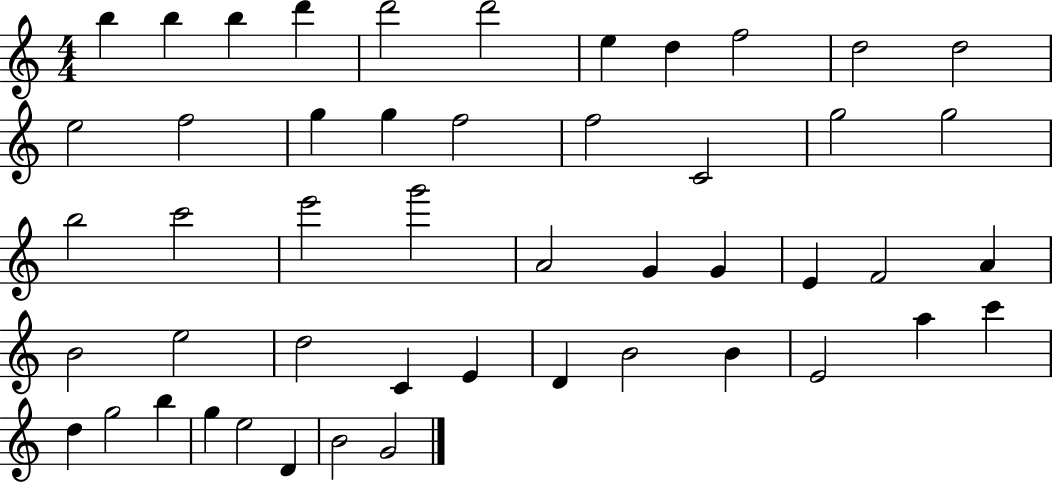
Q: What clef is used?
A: treble